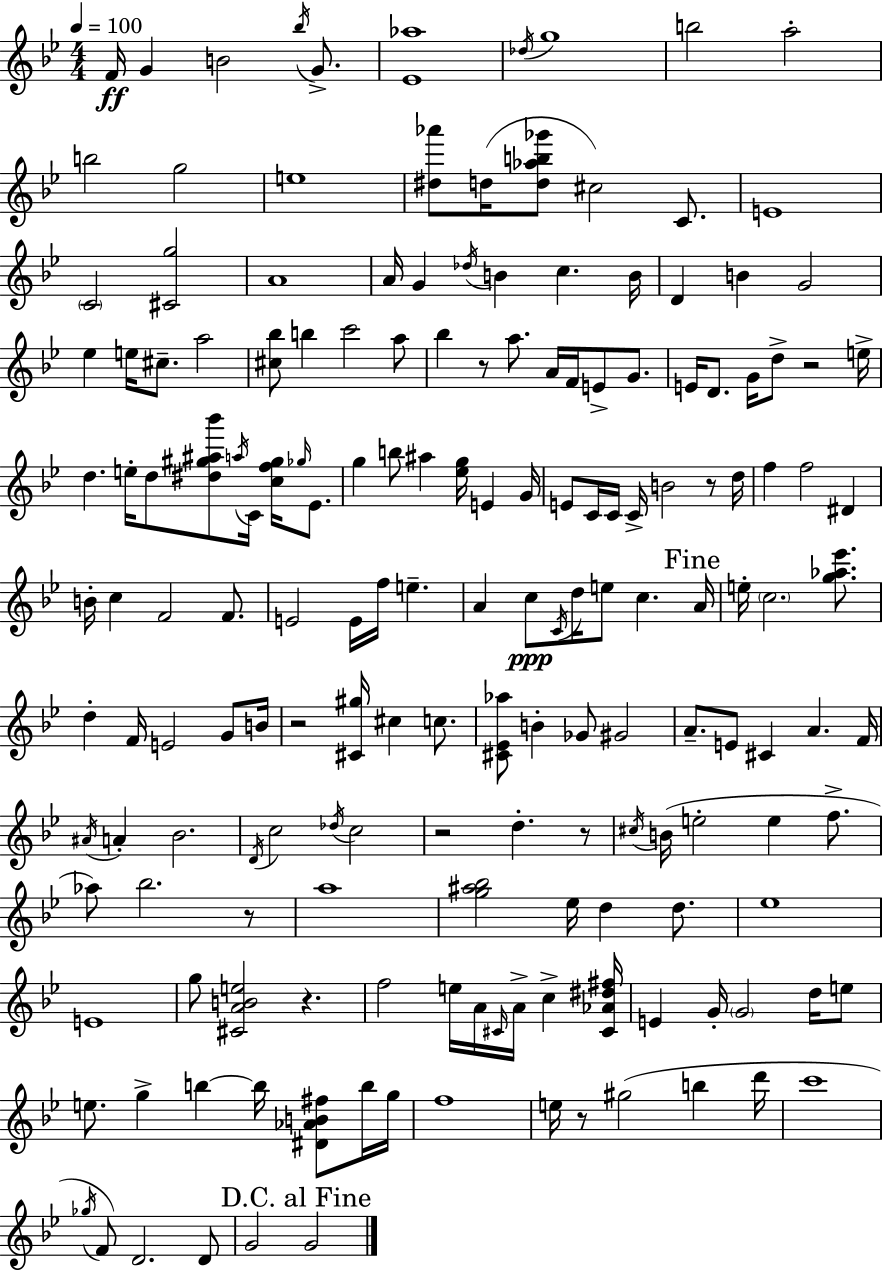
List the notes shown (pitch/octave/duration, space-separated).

F4/s G4/q B4/h {Bb5/s} G4/e. [Eb4,Ab5]/w {Db5/s} G5/w B5/h A5/h B5/h G5/h E5/w [D#5,Ab6]/e D5/s [D5,Ab5,B5,Gb6]/e C#5/h C4/e. E4/w C4/h [C#4,G5]/h A4/w A4/s G4/q {Db5/s} B4/q C5/q. B4/s D4/q B4/q G4/h Eb5/q E5/s C#5/e. A5/h [C#5,Bb5]/e B5/q C6/h A5/e Bb5/q R/e A5/e. A4/s F4/s E4/e G4/e. E4/s D4/e. G4/s D5/e R/h E5/s D5/q. E5/s D5/e [D#5,G#5,A#5,Bb6]/e {A5/s} C4/s [C5,F5,G#5]/s {Gb5/s} Eb4/e. G5/q B5/e A#5/q [Eb5,G5]/s E4/q G4/s E4/e C4/s C4/s C4/s B4/h R/e D5/s F5/q F5/h D#4/q B4/s C5/q F4/h F4/e. E4/h E4/s F5/s E5/q. A4/q C5/e {C4/s} D5/s E5/e C5/q. A4/s E5/s C5/h. [G5,Ab5,Eb6]/e. D5/q F4/s E4/h G4/e B4/s R/h [C#4,G#5]/s C#5/q C5/e. [C#4,Eb4,Ab5]/e B4/q Gb4/e G#4/h A4/e. E4/e C#4/q A4/q. F4/s {A#4/s} A4/q Bb4/h. {D4/s} C5/h {Db5/s} C5/h R/h D5/q. R/e {C#5/s} B4/s E5/h E5/q F5/e. Ab5/e Bb5/h. R/e A5/w [G5,A#5,Bb5]/h Eb5/s D5/q D5/e. Eb5/w E4/w G5/e [C#4,A4,B4,E5]/h R/q. F5/h E5/s A4/s {C#4/s} A4/s C5/q [C#4,Ab4,D#5,F#5]/s E4/q G4/s G4/h D5/s E5/e E5/e. G5/q B5/q B5/s [D#4,Ab4,B4,F#5]/e B5/s G5/s F5/w E5/s R/e G#5/h B5/q D6/s C6/w {Gb5/s} F4/e D4/h. D4/e G4/h G4/h